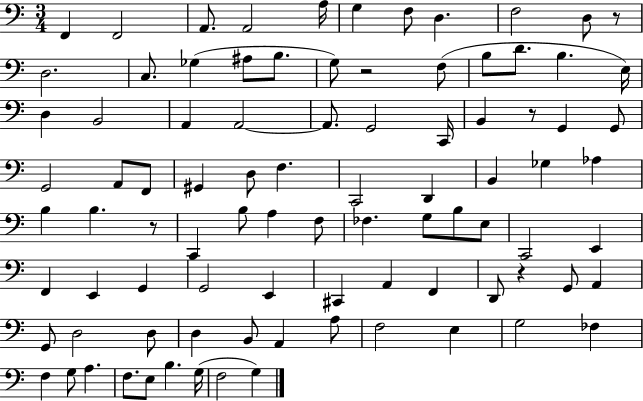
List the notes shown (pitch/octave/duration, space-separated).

F2/q F2/h A2/e. A2/h A3/s G3/q F3/e D3/q. F3/h D3/e R/e D3/h. C3/e. Gb3/q A#3/e B3/e. G3/e R/h F3/e B3/e D4/e. B3/q. E3/s D3/q B2/h A2/q A2/h A2/e. G2/h C2/s B2/q R/e G2/q G2/e G2/h A2/e F2/e G#2/q D3/e F3/q. C2/h D2/q B2/q Gb3/q Ab3/q B3/q B3/q. R/e C2/q B3/e A3/q F3/e Fb3/q. G3/e B3/e E3/e C2/h E2/q F2/q E2/q G2/q G2/h E2/q C#2/q A2/q F2/q D2/e R/q G2/e A2/q G2/e D3/h D3/e D3/q B2/e A2/q A3/e F3/h E3/q G3/h Fb3/q F3/q G3/e A3/q. F3/e. E3/e B3/q. G3/s F3/h G3/q